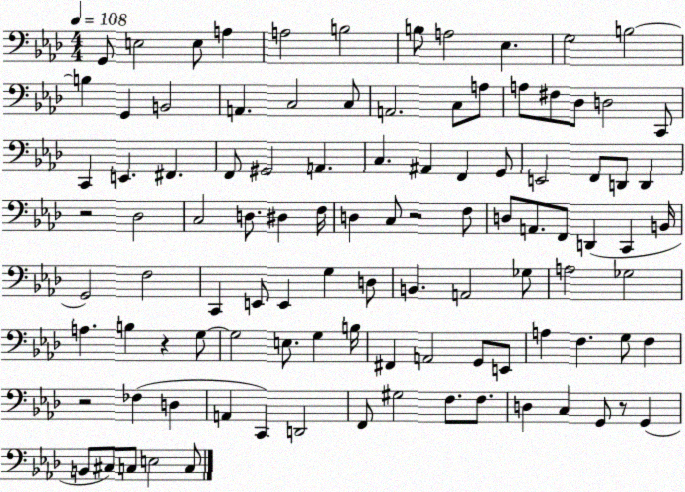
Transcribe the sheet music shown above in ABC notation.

X:1
T:
M:4/4
L:1/8
Q:1/4=108
K:Ab clef=bass
G,, =E,4 =E, =A,2 | =A,4 =B,4 | =B, =A,4 E,3 | G,4 =B,4- |
=B,2 G,,2 =B,,4 | =A,,3 C,4 C, | =A,,6 C, =A, | =A, ^F, D, =D,4 C,, |
C,,2 =E,,3 ^F,,3 | F,, ^G,,4 =A,,3 | C,3 ^A,,2 F,,2 G,, | =E,,4 F,, =D,, =D,,2 |
z4 D,4 | C,4 =D,3/2 ^D,2 F,/2 | =D,2 C, z4 F, | =D, =A,,3/2 F,, (=D,,2 C,,2 =B,,/2 |
G,,4) F,4 | C,,2 =E,, =E,,2 G,2 =D, | =B,,3 =A,,4 _G, | =A,4 _G,4 |
=A,3 =B,2 z2 G,- | G,4 =E,3/2 G,2 =B,/2 | ^F,,2 =A,,4 G,, =E,, | =A,2 F,3 G, F,2 |
z4 (_F,2 =D,2 | =A,,2 C,,2) =D,,4 | F,, ^G,4 F,3/2 F,3/2 | =D,2 C,2 G,, z (G,,2 |
=B,, ^C,) =C, =E,4 =C, |]